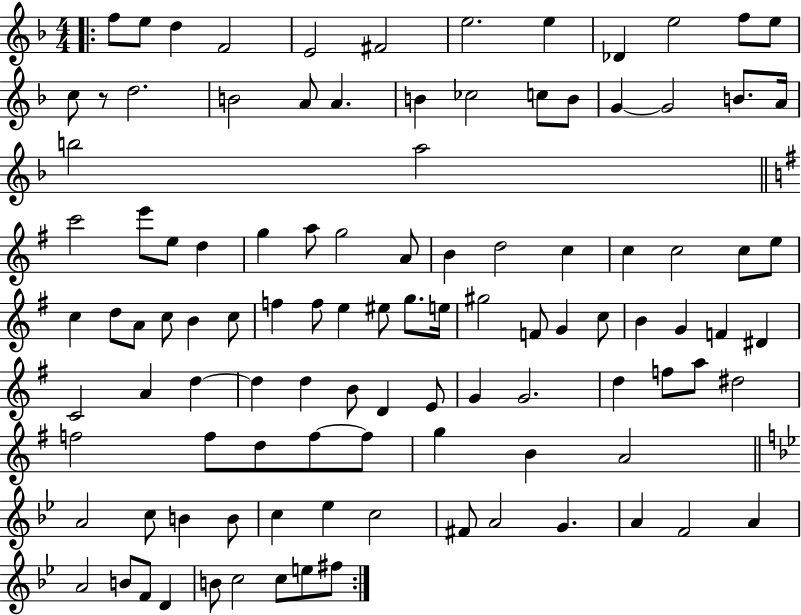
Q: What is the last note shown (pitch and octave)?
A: F#5